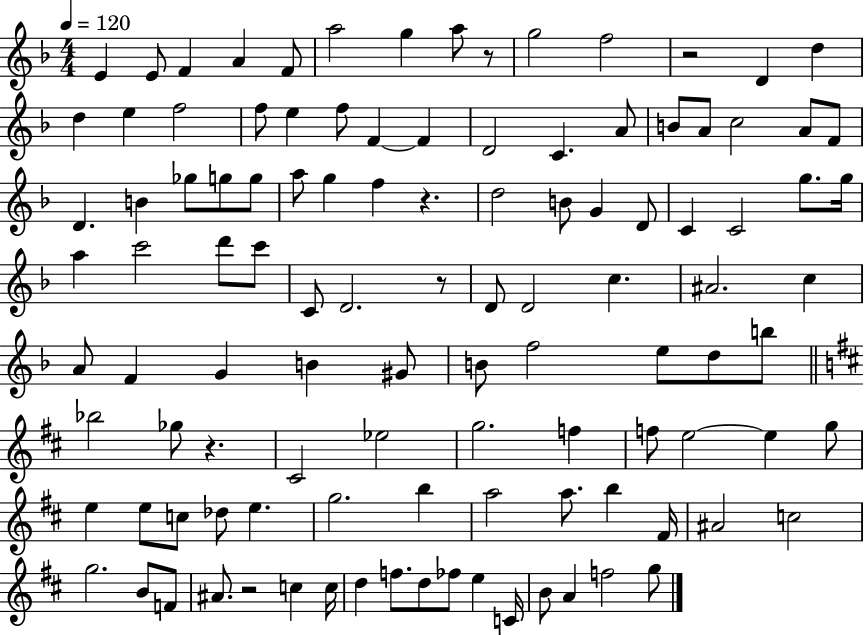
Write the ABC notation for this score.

X:1
T:
M:4/4
L:1/8
Q:1/4=120
K:F
E2 E F2 A2 F | a4 g2 a z | g4 f4 | z4 D2 d2 |
d2 e2 f4 | f e2 f F2- F2 | D4 C3 A | =B A c4 A F |
D3 =B2 _g =g =g | a g2 f2 z3 | d4 =B G2 D | C2 C4 g3/2 g/2 |
a2 c'4 d' c' | C D6 z | D D4 c3 | ^A6 c2 |
A F2 G2 =B2 ^G | =B f4 e d =b ||
K:Bm
_b4 _g z3 | C4 _e4 | g6 =f2 | =f e4- e2 g |
e2 e =c _d e3 | g6 b2 | a4 a3/2 b2 F/2 | ^A4 =c4 |
g6 B =F | ^A3/2 z4 =c2 =c/2 | d2 =f3/2 d _f e2 =C/2 | B A2 =f4 g |]